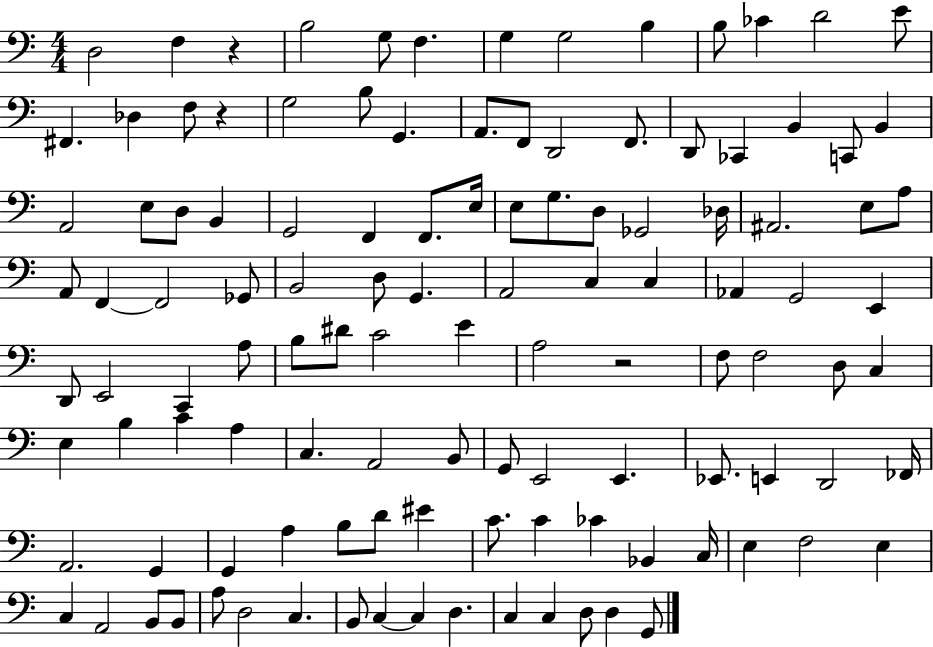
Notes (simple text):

D3/h F3/q R/q B3/h G3/e F3/q. G3/q G3/h B3/q B3/e Cb4/q D4/h E4/e F#2/q. Db3/q F3/e R/q G3/h B3/e G2/q. A2/e. F2/e D2/h F2/e. D2/e Cb2/q B2/q C2/e B2/q A2/h E3/e D3/e B2/q G2/h F2/q F2/e. E3/s E3/e G3/e. D3/e Gb2/h Db3/s A#2/h. E3/e A3/e A2/e F2/q F2/h Gb2/e B2/h D3/e G2/q. A2/h C3/q C3/q Ab2/q G2/h E2/q D2/e E2/h C2/q A3/e B3/e D#4/e C4/h E4/q A3/h R/h F3/e F3/h D3/e C3/q E3/q B3/q C4/q A3/q C3/q. A2/h B2/e G2/e E2/h E2/q. Eb2/e. E2/q D2/h Fb2/s A2/h. G2/q G2/q A3/q B3/e D4/e E#4/q C4/e. C4/q Cb4/q Bb2/q C3/s E3/q F3/h E3/q C3/q A2/h B2/e B2/e A3/e D3/h C3/q. B2/e C3/q C3/q D3/q. C3/q C3/q D3/e D3/q G2/e